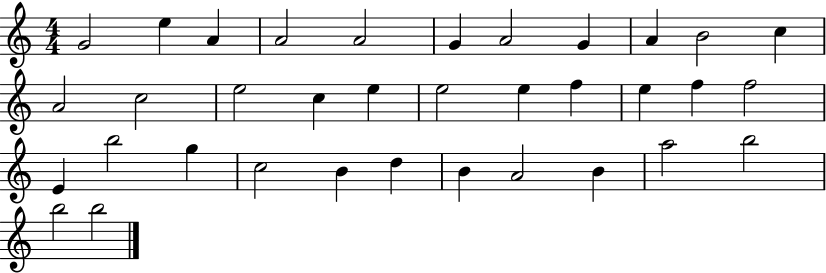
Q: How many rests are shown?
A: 0